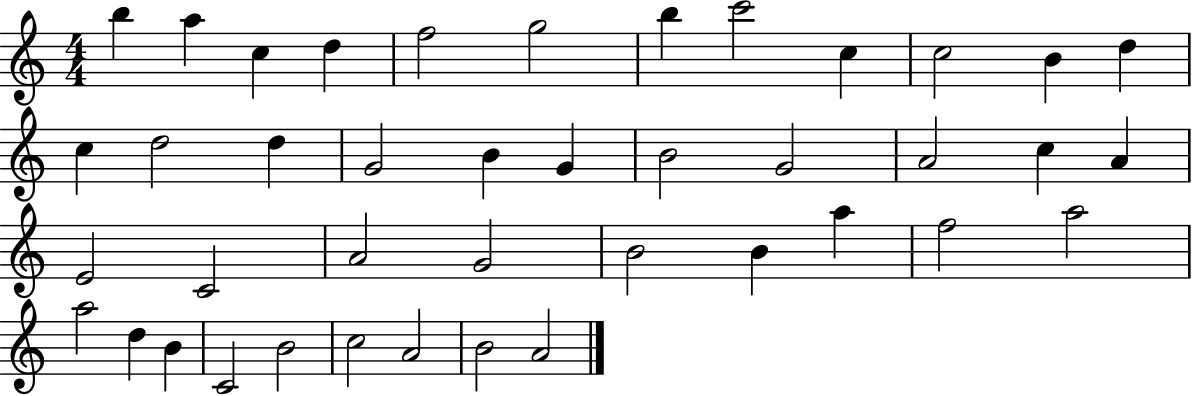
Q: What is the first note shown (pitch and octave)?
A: B5